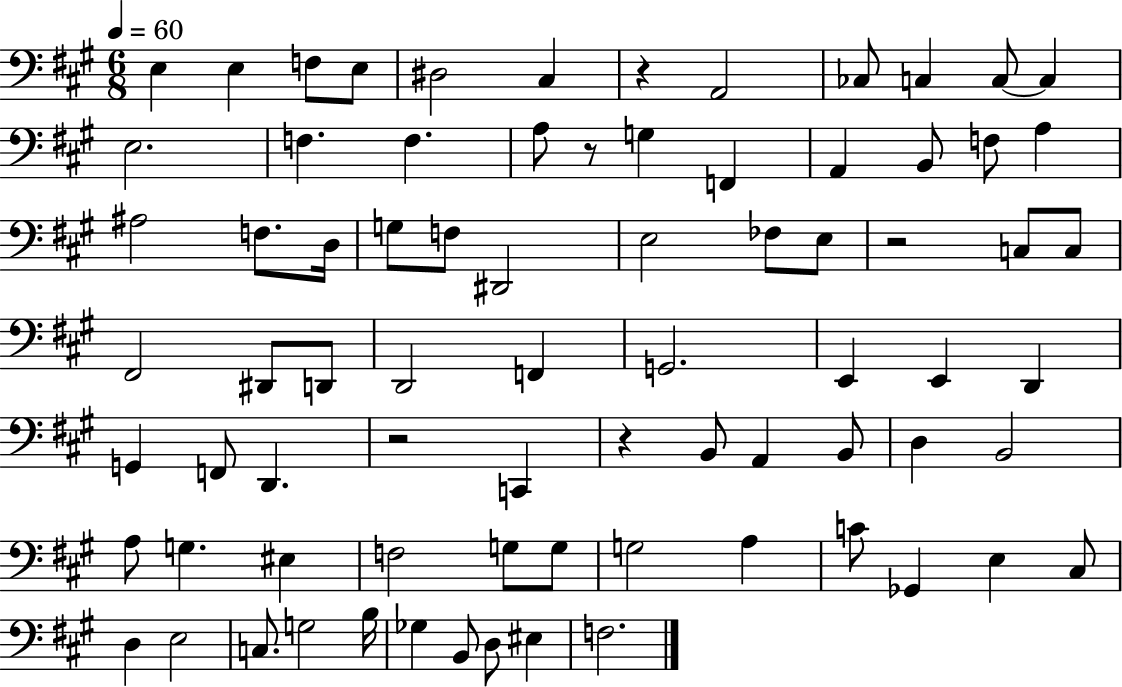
{
  \clef bass
  \numericTimeSignature
  \time 6/8
  \key a \major
  \tempo 4 = 60
  e4 e4 f8 e8 | dis2 cis4 | r4 a,2 | ces8 c4 c8~ c4 | \break e2. | f4. f4. | a8 r8 g4 f,4 | a,4 b,8 f8 a4 | \break ais2 f8. d16 | g8 f8 dis,2 | e2 fes8 e8 | r2 c8 c8 | \break fis,2 dis,8 d,8 | d,2 f,4 | g,2. | e,4 e,4 d,4 | \break g,4 f,8 d,4. | r2 c,4 | r4 b,8 a,4 b,8 | d4 b,2 | \break a8 g4. eis4 | f2 g8 g8 | g2 a4 | c'8 ges,4 e4 cis8 | \break d4 e2 | c8. g2 b16 | ges4 b,8 d8 eis4 | f2. | \break \bar "|."
}